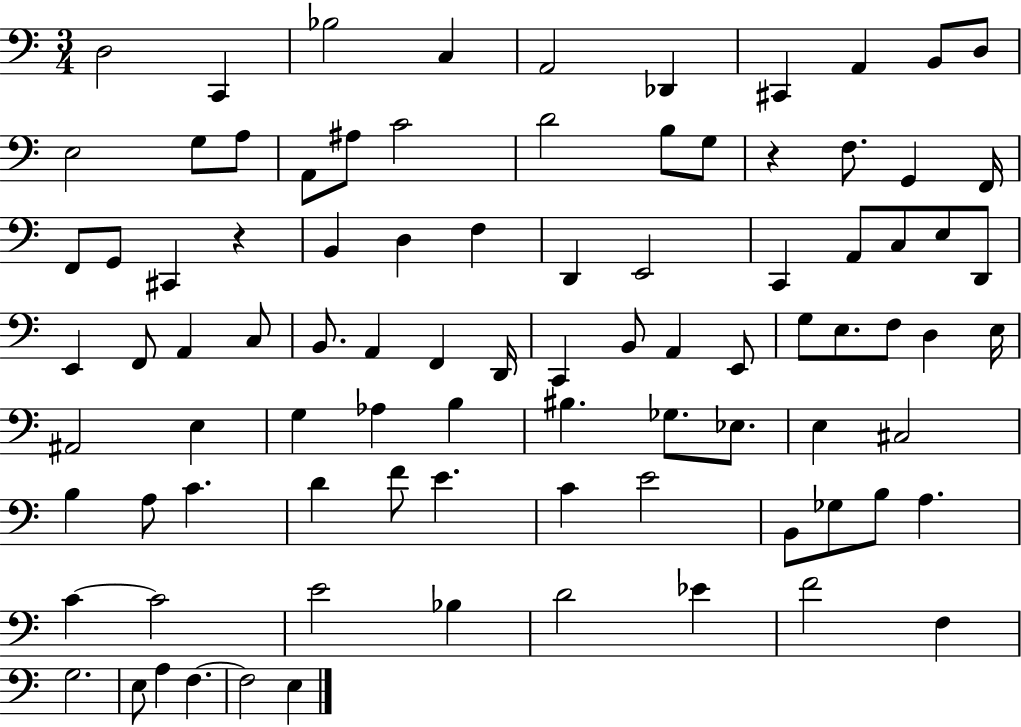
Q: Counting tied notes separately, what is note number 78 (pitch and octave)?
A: Bb3